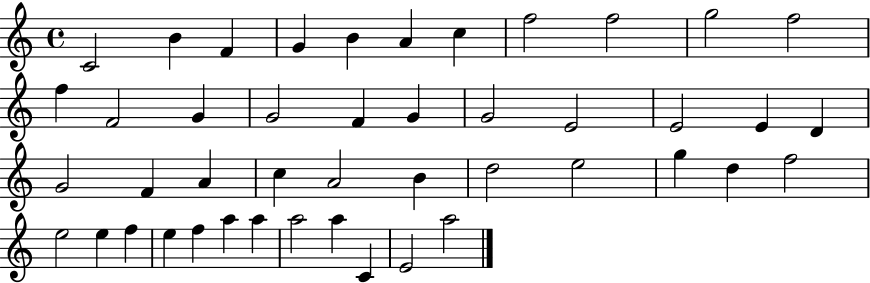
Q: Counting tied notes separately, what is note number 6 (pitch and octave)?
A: A4